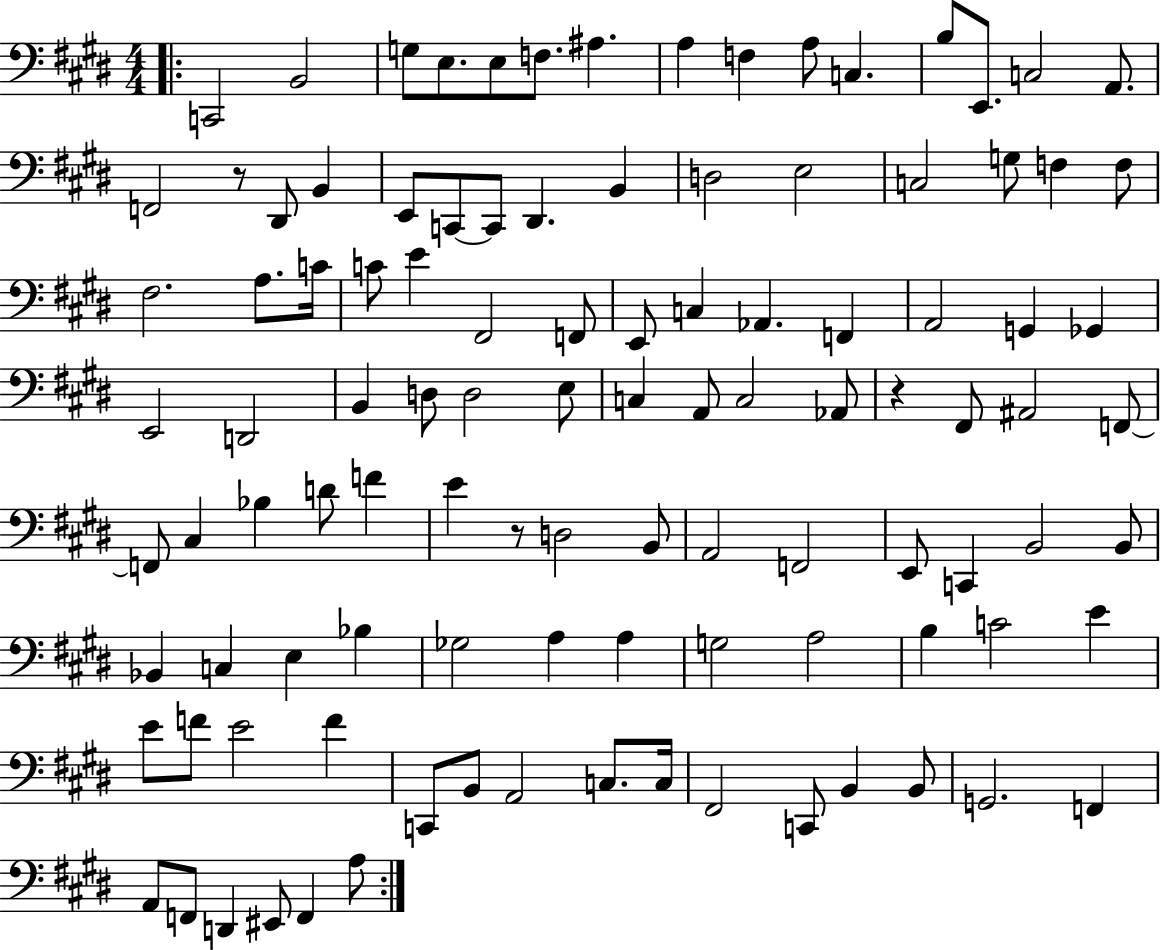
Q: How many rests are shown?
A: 3